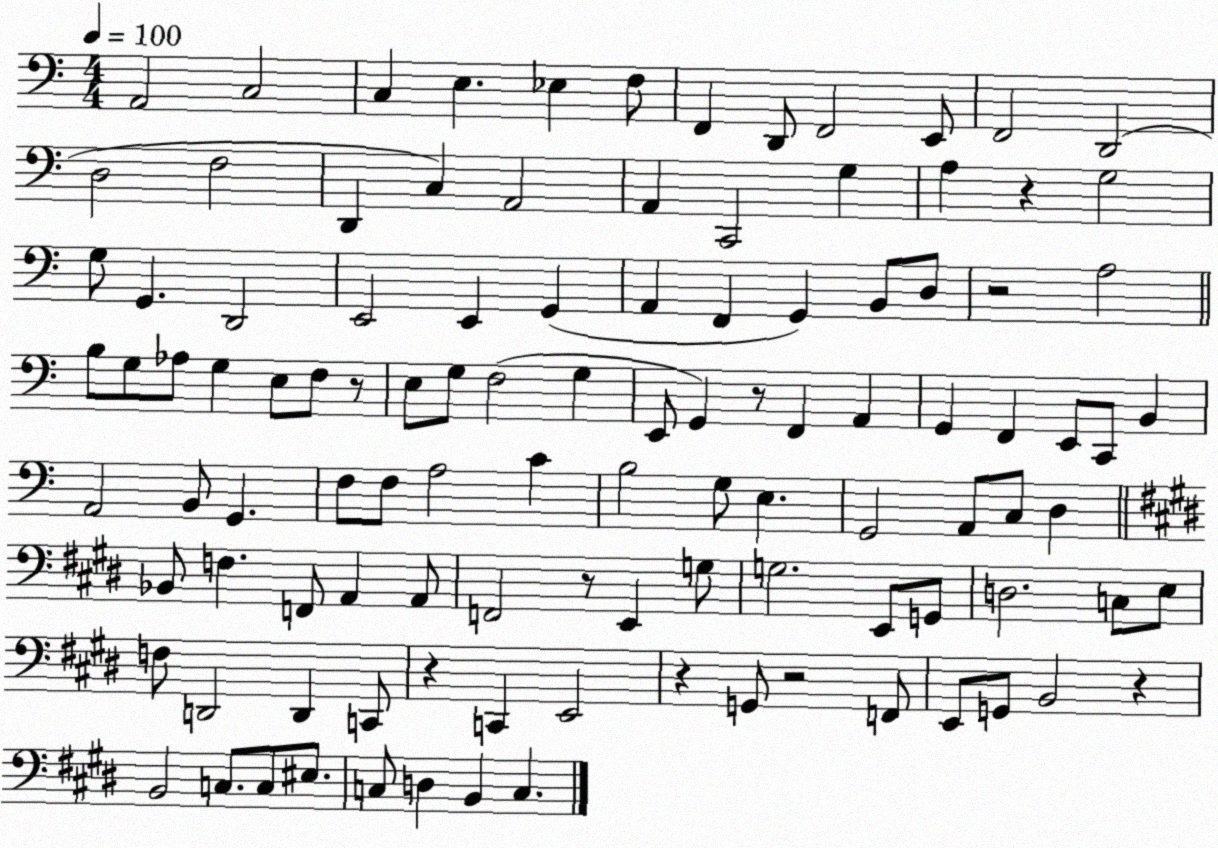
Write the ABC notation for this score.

X:1
T:
M:4/4
L:1/8
Q:1/4=100
K:C clef=bass
A,,4 C,4 | C,2 E,3 _E,2 F, | F,,2 D,, F,,4 E,, | F,,4 (D,,4 |
D,4 F,4 | D,,2 C,2) A,,4 | A,,2 C,,4 G,2 | A,2 z2 G,4 |
G, G,,3 D,,4 | E,,4 E,,2 (G,,2 | A,,2 F,,2 G,,2) B,, D, | z4 A,4 ||
K:Am clef=bass
B, G, _A, G,2 E, F, z | E, G, (F,4 G,2 | E,, G,,2) z F,,2 A,,2 | G,,2 F,,2 E,, C,, B,,2 |
A,,4 B,, G,,3 | F, F, A,4 C2 | B,4 G, E,3 | G,,4 A,, C, D,2 ||
K:E clef=bass
_B,, =F,3 =F,, A,,2 A,, | =F,,4 z E,,2 =G, | =G,6 E,, =G,, | =D,6 =C, E, |
=F, =D,,4 =D,,2 =C,, | z2 =C,,2 E,,4 | z2 =G,, z4 =F,, | E,, =G,, B,,4 z2 |
B,,4 =C,3/2 =C, ^E,3/2 | =C, =D,2 B,,2 =C,3 |]